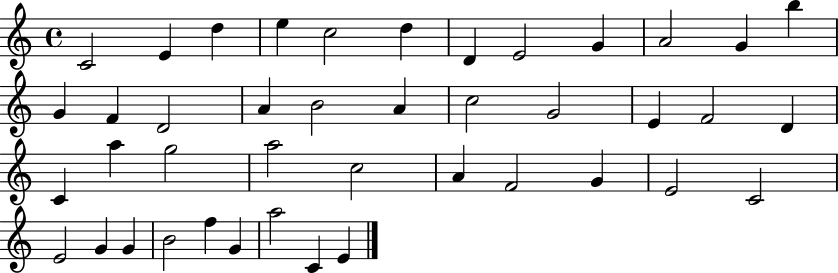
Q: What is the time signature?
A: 4/4